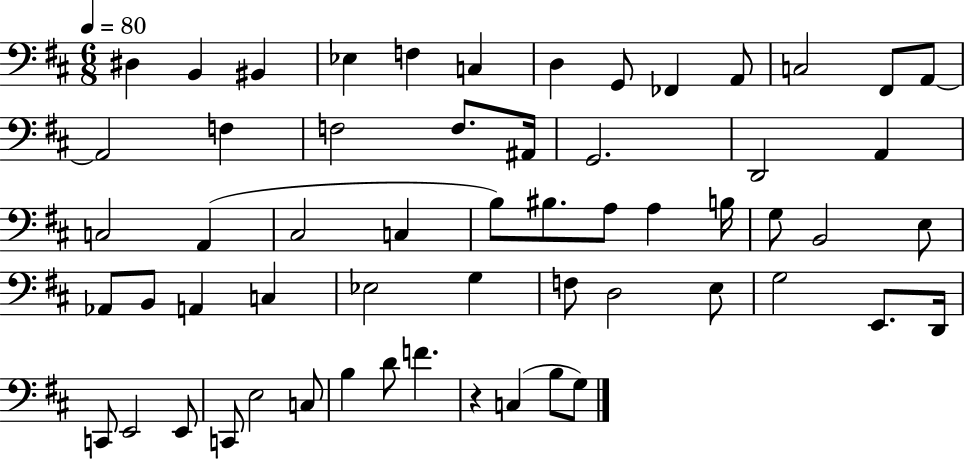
{
  \clef bass
  \numericTimeSignature
  \time 6/8
  \key d \major
  \tempo 4 = 80
  dis4 b,4 bis,4 | ees4 f4 c4 | d4 g,8 fes,4 a,8 | c2 fis,8 a,8~ | \break a,2 f4 | f2 f8. ais,16 | g,2. | d,2 a,4 | \break c2 a,4( | cis2 c4 | b8) bis8. a8 a4 b16 | g8 b,2 e8 | \break aes,8 b,8 a,4 c4 | ees2 g4 | f8 d2 e8 | g2 e,8. d,16 | \break c,8 e,2 e,8 | c,8 e2 c8 | b4 d'8 f'4. | r4 c4( b8 g8) | \break \bar "|."
}